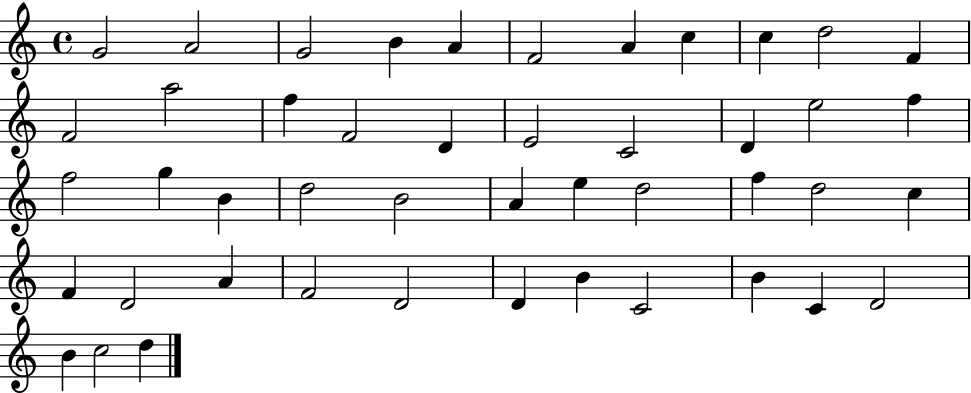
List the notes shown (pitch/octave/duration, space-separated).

G4/h A4/h G4/h B4/q A4/q F4/h A4/q C5/q C5/q D5/h F4/q F4/h A5/h F5/q F4/h D4/q E4/h C4/h D4/q E5/h F5/q F5/h G5/q B4/q D5/h B4/h A4/q E5/q D5/h F5/q D5/h C5/q F4/q D4/h A4/q F4/h D4/h D4/q B4/q C4/h B4/q C4/q D4/h B4/q C5/h D5/q